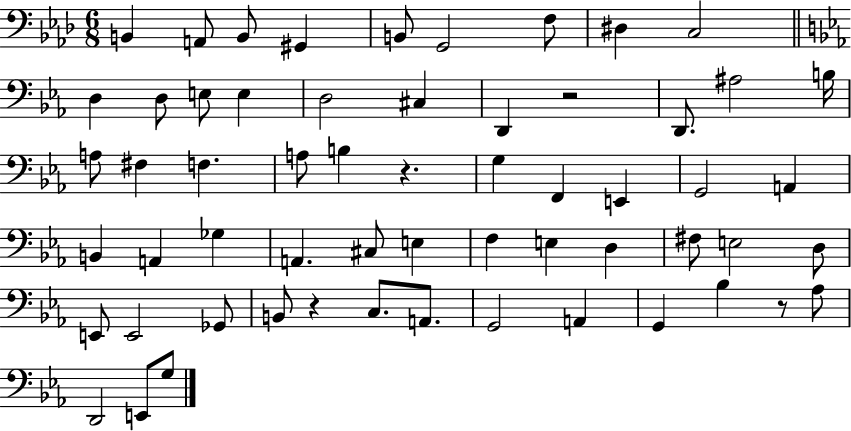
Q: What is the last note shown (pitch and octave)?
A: G3